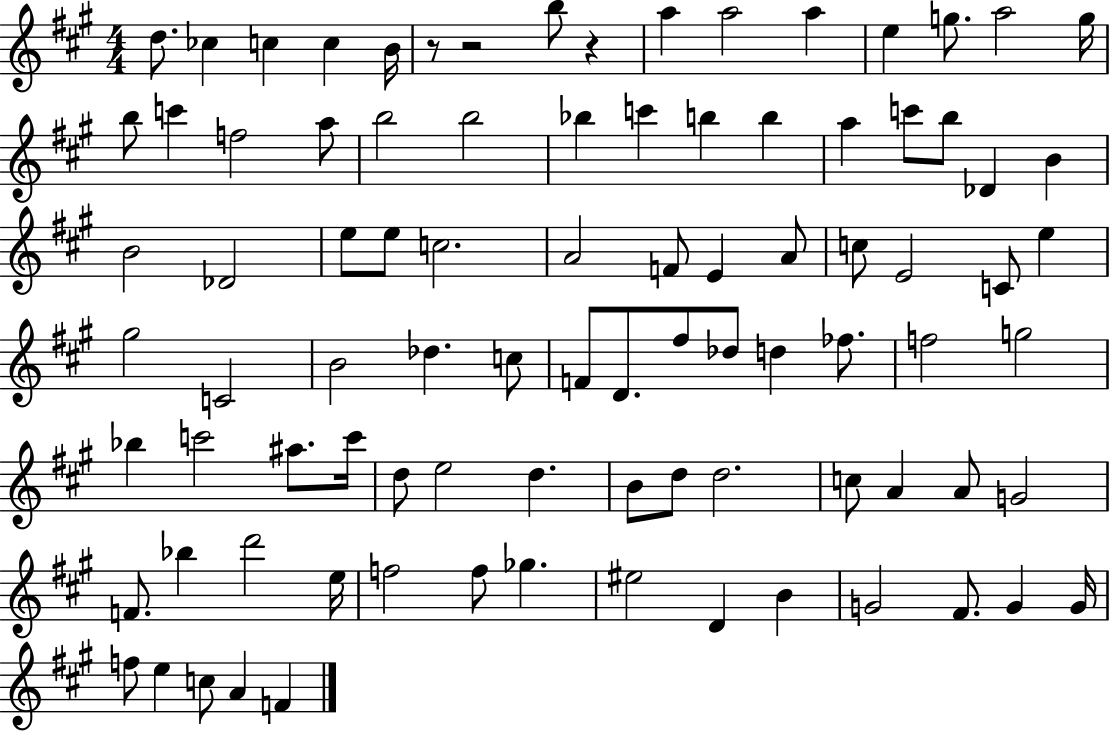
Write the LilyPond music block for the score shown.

{
  \clef treble
  \numericTimeSignature
  \time 4/4
  \key a \major
  d''8. ces''4 c''4 c''4 b'16 | r8 r2 b''8 r4 | a''4 a''2 a''4 | e''4 g''8. a''2 g''16 | \break b''8 c'''4 f''2 a''8 | b''2 b''2 | bes''4 c'''4 b''4 b''4 | a''4 c'''8 b''8 des'4 b'4 | \break b'2 des'2 | e''8 e''8 c''2. | a'2 f'8 e'4 a'8 | c''8 e'2 c'8 e''4 | \break gis''2 c'2 | b'2 des''4. c''8 | f'8 d'8. fis''8 des''8 d''4 fes''8. | f''2 g''2 | \break bes''4 c'''2 ais''8. c'''16 | d''8 e''2 d''4. | b'8 d''8 d''2. | c''8 a'4 a'8 g'2 | \break f'8. bes''4 d'''2 e''16 | f''2 f''8 ges''4. | eis''2 d'4 b'4 | g'2 fis'8. g'4 g'16 | \break f''8 e''4 c''8 a'4 f'4 | \bar "|."
}